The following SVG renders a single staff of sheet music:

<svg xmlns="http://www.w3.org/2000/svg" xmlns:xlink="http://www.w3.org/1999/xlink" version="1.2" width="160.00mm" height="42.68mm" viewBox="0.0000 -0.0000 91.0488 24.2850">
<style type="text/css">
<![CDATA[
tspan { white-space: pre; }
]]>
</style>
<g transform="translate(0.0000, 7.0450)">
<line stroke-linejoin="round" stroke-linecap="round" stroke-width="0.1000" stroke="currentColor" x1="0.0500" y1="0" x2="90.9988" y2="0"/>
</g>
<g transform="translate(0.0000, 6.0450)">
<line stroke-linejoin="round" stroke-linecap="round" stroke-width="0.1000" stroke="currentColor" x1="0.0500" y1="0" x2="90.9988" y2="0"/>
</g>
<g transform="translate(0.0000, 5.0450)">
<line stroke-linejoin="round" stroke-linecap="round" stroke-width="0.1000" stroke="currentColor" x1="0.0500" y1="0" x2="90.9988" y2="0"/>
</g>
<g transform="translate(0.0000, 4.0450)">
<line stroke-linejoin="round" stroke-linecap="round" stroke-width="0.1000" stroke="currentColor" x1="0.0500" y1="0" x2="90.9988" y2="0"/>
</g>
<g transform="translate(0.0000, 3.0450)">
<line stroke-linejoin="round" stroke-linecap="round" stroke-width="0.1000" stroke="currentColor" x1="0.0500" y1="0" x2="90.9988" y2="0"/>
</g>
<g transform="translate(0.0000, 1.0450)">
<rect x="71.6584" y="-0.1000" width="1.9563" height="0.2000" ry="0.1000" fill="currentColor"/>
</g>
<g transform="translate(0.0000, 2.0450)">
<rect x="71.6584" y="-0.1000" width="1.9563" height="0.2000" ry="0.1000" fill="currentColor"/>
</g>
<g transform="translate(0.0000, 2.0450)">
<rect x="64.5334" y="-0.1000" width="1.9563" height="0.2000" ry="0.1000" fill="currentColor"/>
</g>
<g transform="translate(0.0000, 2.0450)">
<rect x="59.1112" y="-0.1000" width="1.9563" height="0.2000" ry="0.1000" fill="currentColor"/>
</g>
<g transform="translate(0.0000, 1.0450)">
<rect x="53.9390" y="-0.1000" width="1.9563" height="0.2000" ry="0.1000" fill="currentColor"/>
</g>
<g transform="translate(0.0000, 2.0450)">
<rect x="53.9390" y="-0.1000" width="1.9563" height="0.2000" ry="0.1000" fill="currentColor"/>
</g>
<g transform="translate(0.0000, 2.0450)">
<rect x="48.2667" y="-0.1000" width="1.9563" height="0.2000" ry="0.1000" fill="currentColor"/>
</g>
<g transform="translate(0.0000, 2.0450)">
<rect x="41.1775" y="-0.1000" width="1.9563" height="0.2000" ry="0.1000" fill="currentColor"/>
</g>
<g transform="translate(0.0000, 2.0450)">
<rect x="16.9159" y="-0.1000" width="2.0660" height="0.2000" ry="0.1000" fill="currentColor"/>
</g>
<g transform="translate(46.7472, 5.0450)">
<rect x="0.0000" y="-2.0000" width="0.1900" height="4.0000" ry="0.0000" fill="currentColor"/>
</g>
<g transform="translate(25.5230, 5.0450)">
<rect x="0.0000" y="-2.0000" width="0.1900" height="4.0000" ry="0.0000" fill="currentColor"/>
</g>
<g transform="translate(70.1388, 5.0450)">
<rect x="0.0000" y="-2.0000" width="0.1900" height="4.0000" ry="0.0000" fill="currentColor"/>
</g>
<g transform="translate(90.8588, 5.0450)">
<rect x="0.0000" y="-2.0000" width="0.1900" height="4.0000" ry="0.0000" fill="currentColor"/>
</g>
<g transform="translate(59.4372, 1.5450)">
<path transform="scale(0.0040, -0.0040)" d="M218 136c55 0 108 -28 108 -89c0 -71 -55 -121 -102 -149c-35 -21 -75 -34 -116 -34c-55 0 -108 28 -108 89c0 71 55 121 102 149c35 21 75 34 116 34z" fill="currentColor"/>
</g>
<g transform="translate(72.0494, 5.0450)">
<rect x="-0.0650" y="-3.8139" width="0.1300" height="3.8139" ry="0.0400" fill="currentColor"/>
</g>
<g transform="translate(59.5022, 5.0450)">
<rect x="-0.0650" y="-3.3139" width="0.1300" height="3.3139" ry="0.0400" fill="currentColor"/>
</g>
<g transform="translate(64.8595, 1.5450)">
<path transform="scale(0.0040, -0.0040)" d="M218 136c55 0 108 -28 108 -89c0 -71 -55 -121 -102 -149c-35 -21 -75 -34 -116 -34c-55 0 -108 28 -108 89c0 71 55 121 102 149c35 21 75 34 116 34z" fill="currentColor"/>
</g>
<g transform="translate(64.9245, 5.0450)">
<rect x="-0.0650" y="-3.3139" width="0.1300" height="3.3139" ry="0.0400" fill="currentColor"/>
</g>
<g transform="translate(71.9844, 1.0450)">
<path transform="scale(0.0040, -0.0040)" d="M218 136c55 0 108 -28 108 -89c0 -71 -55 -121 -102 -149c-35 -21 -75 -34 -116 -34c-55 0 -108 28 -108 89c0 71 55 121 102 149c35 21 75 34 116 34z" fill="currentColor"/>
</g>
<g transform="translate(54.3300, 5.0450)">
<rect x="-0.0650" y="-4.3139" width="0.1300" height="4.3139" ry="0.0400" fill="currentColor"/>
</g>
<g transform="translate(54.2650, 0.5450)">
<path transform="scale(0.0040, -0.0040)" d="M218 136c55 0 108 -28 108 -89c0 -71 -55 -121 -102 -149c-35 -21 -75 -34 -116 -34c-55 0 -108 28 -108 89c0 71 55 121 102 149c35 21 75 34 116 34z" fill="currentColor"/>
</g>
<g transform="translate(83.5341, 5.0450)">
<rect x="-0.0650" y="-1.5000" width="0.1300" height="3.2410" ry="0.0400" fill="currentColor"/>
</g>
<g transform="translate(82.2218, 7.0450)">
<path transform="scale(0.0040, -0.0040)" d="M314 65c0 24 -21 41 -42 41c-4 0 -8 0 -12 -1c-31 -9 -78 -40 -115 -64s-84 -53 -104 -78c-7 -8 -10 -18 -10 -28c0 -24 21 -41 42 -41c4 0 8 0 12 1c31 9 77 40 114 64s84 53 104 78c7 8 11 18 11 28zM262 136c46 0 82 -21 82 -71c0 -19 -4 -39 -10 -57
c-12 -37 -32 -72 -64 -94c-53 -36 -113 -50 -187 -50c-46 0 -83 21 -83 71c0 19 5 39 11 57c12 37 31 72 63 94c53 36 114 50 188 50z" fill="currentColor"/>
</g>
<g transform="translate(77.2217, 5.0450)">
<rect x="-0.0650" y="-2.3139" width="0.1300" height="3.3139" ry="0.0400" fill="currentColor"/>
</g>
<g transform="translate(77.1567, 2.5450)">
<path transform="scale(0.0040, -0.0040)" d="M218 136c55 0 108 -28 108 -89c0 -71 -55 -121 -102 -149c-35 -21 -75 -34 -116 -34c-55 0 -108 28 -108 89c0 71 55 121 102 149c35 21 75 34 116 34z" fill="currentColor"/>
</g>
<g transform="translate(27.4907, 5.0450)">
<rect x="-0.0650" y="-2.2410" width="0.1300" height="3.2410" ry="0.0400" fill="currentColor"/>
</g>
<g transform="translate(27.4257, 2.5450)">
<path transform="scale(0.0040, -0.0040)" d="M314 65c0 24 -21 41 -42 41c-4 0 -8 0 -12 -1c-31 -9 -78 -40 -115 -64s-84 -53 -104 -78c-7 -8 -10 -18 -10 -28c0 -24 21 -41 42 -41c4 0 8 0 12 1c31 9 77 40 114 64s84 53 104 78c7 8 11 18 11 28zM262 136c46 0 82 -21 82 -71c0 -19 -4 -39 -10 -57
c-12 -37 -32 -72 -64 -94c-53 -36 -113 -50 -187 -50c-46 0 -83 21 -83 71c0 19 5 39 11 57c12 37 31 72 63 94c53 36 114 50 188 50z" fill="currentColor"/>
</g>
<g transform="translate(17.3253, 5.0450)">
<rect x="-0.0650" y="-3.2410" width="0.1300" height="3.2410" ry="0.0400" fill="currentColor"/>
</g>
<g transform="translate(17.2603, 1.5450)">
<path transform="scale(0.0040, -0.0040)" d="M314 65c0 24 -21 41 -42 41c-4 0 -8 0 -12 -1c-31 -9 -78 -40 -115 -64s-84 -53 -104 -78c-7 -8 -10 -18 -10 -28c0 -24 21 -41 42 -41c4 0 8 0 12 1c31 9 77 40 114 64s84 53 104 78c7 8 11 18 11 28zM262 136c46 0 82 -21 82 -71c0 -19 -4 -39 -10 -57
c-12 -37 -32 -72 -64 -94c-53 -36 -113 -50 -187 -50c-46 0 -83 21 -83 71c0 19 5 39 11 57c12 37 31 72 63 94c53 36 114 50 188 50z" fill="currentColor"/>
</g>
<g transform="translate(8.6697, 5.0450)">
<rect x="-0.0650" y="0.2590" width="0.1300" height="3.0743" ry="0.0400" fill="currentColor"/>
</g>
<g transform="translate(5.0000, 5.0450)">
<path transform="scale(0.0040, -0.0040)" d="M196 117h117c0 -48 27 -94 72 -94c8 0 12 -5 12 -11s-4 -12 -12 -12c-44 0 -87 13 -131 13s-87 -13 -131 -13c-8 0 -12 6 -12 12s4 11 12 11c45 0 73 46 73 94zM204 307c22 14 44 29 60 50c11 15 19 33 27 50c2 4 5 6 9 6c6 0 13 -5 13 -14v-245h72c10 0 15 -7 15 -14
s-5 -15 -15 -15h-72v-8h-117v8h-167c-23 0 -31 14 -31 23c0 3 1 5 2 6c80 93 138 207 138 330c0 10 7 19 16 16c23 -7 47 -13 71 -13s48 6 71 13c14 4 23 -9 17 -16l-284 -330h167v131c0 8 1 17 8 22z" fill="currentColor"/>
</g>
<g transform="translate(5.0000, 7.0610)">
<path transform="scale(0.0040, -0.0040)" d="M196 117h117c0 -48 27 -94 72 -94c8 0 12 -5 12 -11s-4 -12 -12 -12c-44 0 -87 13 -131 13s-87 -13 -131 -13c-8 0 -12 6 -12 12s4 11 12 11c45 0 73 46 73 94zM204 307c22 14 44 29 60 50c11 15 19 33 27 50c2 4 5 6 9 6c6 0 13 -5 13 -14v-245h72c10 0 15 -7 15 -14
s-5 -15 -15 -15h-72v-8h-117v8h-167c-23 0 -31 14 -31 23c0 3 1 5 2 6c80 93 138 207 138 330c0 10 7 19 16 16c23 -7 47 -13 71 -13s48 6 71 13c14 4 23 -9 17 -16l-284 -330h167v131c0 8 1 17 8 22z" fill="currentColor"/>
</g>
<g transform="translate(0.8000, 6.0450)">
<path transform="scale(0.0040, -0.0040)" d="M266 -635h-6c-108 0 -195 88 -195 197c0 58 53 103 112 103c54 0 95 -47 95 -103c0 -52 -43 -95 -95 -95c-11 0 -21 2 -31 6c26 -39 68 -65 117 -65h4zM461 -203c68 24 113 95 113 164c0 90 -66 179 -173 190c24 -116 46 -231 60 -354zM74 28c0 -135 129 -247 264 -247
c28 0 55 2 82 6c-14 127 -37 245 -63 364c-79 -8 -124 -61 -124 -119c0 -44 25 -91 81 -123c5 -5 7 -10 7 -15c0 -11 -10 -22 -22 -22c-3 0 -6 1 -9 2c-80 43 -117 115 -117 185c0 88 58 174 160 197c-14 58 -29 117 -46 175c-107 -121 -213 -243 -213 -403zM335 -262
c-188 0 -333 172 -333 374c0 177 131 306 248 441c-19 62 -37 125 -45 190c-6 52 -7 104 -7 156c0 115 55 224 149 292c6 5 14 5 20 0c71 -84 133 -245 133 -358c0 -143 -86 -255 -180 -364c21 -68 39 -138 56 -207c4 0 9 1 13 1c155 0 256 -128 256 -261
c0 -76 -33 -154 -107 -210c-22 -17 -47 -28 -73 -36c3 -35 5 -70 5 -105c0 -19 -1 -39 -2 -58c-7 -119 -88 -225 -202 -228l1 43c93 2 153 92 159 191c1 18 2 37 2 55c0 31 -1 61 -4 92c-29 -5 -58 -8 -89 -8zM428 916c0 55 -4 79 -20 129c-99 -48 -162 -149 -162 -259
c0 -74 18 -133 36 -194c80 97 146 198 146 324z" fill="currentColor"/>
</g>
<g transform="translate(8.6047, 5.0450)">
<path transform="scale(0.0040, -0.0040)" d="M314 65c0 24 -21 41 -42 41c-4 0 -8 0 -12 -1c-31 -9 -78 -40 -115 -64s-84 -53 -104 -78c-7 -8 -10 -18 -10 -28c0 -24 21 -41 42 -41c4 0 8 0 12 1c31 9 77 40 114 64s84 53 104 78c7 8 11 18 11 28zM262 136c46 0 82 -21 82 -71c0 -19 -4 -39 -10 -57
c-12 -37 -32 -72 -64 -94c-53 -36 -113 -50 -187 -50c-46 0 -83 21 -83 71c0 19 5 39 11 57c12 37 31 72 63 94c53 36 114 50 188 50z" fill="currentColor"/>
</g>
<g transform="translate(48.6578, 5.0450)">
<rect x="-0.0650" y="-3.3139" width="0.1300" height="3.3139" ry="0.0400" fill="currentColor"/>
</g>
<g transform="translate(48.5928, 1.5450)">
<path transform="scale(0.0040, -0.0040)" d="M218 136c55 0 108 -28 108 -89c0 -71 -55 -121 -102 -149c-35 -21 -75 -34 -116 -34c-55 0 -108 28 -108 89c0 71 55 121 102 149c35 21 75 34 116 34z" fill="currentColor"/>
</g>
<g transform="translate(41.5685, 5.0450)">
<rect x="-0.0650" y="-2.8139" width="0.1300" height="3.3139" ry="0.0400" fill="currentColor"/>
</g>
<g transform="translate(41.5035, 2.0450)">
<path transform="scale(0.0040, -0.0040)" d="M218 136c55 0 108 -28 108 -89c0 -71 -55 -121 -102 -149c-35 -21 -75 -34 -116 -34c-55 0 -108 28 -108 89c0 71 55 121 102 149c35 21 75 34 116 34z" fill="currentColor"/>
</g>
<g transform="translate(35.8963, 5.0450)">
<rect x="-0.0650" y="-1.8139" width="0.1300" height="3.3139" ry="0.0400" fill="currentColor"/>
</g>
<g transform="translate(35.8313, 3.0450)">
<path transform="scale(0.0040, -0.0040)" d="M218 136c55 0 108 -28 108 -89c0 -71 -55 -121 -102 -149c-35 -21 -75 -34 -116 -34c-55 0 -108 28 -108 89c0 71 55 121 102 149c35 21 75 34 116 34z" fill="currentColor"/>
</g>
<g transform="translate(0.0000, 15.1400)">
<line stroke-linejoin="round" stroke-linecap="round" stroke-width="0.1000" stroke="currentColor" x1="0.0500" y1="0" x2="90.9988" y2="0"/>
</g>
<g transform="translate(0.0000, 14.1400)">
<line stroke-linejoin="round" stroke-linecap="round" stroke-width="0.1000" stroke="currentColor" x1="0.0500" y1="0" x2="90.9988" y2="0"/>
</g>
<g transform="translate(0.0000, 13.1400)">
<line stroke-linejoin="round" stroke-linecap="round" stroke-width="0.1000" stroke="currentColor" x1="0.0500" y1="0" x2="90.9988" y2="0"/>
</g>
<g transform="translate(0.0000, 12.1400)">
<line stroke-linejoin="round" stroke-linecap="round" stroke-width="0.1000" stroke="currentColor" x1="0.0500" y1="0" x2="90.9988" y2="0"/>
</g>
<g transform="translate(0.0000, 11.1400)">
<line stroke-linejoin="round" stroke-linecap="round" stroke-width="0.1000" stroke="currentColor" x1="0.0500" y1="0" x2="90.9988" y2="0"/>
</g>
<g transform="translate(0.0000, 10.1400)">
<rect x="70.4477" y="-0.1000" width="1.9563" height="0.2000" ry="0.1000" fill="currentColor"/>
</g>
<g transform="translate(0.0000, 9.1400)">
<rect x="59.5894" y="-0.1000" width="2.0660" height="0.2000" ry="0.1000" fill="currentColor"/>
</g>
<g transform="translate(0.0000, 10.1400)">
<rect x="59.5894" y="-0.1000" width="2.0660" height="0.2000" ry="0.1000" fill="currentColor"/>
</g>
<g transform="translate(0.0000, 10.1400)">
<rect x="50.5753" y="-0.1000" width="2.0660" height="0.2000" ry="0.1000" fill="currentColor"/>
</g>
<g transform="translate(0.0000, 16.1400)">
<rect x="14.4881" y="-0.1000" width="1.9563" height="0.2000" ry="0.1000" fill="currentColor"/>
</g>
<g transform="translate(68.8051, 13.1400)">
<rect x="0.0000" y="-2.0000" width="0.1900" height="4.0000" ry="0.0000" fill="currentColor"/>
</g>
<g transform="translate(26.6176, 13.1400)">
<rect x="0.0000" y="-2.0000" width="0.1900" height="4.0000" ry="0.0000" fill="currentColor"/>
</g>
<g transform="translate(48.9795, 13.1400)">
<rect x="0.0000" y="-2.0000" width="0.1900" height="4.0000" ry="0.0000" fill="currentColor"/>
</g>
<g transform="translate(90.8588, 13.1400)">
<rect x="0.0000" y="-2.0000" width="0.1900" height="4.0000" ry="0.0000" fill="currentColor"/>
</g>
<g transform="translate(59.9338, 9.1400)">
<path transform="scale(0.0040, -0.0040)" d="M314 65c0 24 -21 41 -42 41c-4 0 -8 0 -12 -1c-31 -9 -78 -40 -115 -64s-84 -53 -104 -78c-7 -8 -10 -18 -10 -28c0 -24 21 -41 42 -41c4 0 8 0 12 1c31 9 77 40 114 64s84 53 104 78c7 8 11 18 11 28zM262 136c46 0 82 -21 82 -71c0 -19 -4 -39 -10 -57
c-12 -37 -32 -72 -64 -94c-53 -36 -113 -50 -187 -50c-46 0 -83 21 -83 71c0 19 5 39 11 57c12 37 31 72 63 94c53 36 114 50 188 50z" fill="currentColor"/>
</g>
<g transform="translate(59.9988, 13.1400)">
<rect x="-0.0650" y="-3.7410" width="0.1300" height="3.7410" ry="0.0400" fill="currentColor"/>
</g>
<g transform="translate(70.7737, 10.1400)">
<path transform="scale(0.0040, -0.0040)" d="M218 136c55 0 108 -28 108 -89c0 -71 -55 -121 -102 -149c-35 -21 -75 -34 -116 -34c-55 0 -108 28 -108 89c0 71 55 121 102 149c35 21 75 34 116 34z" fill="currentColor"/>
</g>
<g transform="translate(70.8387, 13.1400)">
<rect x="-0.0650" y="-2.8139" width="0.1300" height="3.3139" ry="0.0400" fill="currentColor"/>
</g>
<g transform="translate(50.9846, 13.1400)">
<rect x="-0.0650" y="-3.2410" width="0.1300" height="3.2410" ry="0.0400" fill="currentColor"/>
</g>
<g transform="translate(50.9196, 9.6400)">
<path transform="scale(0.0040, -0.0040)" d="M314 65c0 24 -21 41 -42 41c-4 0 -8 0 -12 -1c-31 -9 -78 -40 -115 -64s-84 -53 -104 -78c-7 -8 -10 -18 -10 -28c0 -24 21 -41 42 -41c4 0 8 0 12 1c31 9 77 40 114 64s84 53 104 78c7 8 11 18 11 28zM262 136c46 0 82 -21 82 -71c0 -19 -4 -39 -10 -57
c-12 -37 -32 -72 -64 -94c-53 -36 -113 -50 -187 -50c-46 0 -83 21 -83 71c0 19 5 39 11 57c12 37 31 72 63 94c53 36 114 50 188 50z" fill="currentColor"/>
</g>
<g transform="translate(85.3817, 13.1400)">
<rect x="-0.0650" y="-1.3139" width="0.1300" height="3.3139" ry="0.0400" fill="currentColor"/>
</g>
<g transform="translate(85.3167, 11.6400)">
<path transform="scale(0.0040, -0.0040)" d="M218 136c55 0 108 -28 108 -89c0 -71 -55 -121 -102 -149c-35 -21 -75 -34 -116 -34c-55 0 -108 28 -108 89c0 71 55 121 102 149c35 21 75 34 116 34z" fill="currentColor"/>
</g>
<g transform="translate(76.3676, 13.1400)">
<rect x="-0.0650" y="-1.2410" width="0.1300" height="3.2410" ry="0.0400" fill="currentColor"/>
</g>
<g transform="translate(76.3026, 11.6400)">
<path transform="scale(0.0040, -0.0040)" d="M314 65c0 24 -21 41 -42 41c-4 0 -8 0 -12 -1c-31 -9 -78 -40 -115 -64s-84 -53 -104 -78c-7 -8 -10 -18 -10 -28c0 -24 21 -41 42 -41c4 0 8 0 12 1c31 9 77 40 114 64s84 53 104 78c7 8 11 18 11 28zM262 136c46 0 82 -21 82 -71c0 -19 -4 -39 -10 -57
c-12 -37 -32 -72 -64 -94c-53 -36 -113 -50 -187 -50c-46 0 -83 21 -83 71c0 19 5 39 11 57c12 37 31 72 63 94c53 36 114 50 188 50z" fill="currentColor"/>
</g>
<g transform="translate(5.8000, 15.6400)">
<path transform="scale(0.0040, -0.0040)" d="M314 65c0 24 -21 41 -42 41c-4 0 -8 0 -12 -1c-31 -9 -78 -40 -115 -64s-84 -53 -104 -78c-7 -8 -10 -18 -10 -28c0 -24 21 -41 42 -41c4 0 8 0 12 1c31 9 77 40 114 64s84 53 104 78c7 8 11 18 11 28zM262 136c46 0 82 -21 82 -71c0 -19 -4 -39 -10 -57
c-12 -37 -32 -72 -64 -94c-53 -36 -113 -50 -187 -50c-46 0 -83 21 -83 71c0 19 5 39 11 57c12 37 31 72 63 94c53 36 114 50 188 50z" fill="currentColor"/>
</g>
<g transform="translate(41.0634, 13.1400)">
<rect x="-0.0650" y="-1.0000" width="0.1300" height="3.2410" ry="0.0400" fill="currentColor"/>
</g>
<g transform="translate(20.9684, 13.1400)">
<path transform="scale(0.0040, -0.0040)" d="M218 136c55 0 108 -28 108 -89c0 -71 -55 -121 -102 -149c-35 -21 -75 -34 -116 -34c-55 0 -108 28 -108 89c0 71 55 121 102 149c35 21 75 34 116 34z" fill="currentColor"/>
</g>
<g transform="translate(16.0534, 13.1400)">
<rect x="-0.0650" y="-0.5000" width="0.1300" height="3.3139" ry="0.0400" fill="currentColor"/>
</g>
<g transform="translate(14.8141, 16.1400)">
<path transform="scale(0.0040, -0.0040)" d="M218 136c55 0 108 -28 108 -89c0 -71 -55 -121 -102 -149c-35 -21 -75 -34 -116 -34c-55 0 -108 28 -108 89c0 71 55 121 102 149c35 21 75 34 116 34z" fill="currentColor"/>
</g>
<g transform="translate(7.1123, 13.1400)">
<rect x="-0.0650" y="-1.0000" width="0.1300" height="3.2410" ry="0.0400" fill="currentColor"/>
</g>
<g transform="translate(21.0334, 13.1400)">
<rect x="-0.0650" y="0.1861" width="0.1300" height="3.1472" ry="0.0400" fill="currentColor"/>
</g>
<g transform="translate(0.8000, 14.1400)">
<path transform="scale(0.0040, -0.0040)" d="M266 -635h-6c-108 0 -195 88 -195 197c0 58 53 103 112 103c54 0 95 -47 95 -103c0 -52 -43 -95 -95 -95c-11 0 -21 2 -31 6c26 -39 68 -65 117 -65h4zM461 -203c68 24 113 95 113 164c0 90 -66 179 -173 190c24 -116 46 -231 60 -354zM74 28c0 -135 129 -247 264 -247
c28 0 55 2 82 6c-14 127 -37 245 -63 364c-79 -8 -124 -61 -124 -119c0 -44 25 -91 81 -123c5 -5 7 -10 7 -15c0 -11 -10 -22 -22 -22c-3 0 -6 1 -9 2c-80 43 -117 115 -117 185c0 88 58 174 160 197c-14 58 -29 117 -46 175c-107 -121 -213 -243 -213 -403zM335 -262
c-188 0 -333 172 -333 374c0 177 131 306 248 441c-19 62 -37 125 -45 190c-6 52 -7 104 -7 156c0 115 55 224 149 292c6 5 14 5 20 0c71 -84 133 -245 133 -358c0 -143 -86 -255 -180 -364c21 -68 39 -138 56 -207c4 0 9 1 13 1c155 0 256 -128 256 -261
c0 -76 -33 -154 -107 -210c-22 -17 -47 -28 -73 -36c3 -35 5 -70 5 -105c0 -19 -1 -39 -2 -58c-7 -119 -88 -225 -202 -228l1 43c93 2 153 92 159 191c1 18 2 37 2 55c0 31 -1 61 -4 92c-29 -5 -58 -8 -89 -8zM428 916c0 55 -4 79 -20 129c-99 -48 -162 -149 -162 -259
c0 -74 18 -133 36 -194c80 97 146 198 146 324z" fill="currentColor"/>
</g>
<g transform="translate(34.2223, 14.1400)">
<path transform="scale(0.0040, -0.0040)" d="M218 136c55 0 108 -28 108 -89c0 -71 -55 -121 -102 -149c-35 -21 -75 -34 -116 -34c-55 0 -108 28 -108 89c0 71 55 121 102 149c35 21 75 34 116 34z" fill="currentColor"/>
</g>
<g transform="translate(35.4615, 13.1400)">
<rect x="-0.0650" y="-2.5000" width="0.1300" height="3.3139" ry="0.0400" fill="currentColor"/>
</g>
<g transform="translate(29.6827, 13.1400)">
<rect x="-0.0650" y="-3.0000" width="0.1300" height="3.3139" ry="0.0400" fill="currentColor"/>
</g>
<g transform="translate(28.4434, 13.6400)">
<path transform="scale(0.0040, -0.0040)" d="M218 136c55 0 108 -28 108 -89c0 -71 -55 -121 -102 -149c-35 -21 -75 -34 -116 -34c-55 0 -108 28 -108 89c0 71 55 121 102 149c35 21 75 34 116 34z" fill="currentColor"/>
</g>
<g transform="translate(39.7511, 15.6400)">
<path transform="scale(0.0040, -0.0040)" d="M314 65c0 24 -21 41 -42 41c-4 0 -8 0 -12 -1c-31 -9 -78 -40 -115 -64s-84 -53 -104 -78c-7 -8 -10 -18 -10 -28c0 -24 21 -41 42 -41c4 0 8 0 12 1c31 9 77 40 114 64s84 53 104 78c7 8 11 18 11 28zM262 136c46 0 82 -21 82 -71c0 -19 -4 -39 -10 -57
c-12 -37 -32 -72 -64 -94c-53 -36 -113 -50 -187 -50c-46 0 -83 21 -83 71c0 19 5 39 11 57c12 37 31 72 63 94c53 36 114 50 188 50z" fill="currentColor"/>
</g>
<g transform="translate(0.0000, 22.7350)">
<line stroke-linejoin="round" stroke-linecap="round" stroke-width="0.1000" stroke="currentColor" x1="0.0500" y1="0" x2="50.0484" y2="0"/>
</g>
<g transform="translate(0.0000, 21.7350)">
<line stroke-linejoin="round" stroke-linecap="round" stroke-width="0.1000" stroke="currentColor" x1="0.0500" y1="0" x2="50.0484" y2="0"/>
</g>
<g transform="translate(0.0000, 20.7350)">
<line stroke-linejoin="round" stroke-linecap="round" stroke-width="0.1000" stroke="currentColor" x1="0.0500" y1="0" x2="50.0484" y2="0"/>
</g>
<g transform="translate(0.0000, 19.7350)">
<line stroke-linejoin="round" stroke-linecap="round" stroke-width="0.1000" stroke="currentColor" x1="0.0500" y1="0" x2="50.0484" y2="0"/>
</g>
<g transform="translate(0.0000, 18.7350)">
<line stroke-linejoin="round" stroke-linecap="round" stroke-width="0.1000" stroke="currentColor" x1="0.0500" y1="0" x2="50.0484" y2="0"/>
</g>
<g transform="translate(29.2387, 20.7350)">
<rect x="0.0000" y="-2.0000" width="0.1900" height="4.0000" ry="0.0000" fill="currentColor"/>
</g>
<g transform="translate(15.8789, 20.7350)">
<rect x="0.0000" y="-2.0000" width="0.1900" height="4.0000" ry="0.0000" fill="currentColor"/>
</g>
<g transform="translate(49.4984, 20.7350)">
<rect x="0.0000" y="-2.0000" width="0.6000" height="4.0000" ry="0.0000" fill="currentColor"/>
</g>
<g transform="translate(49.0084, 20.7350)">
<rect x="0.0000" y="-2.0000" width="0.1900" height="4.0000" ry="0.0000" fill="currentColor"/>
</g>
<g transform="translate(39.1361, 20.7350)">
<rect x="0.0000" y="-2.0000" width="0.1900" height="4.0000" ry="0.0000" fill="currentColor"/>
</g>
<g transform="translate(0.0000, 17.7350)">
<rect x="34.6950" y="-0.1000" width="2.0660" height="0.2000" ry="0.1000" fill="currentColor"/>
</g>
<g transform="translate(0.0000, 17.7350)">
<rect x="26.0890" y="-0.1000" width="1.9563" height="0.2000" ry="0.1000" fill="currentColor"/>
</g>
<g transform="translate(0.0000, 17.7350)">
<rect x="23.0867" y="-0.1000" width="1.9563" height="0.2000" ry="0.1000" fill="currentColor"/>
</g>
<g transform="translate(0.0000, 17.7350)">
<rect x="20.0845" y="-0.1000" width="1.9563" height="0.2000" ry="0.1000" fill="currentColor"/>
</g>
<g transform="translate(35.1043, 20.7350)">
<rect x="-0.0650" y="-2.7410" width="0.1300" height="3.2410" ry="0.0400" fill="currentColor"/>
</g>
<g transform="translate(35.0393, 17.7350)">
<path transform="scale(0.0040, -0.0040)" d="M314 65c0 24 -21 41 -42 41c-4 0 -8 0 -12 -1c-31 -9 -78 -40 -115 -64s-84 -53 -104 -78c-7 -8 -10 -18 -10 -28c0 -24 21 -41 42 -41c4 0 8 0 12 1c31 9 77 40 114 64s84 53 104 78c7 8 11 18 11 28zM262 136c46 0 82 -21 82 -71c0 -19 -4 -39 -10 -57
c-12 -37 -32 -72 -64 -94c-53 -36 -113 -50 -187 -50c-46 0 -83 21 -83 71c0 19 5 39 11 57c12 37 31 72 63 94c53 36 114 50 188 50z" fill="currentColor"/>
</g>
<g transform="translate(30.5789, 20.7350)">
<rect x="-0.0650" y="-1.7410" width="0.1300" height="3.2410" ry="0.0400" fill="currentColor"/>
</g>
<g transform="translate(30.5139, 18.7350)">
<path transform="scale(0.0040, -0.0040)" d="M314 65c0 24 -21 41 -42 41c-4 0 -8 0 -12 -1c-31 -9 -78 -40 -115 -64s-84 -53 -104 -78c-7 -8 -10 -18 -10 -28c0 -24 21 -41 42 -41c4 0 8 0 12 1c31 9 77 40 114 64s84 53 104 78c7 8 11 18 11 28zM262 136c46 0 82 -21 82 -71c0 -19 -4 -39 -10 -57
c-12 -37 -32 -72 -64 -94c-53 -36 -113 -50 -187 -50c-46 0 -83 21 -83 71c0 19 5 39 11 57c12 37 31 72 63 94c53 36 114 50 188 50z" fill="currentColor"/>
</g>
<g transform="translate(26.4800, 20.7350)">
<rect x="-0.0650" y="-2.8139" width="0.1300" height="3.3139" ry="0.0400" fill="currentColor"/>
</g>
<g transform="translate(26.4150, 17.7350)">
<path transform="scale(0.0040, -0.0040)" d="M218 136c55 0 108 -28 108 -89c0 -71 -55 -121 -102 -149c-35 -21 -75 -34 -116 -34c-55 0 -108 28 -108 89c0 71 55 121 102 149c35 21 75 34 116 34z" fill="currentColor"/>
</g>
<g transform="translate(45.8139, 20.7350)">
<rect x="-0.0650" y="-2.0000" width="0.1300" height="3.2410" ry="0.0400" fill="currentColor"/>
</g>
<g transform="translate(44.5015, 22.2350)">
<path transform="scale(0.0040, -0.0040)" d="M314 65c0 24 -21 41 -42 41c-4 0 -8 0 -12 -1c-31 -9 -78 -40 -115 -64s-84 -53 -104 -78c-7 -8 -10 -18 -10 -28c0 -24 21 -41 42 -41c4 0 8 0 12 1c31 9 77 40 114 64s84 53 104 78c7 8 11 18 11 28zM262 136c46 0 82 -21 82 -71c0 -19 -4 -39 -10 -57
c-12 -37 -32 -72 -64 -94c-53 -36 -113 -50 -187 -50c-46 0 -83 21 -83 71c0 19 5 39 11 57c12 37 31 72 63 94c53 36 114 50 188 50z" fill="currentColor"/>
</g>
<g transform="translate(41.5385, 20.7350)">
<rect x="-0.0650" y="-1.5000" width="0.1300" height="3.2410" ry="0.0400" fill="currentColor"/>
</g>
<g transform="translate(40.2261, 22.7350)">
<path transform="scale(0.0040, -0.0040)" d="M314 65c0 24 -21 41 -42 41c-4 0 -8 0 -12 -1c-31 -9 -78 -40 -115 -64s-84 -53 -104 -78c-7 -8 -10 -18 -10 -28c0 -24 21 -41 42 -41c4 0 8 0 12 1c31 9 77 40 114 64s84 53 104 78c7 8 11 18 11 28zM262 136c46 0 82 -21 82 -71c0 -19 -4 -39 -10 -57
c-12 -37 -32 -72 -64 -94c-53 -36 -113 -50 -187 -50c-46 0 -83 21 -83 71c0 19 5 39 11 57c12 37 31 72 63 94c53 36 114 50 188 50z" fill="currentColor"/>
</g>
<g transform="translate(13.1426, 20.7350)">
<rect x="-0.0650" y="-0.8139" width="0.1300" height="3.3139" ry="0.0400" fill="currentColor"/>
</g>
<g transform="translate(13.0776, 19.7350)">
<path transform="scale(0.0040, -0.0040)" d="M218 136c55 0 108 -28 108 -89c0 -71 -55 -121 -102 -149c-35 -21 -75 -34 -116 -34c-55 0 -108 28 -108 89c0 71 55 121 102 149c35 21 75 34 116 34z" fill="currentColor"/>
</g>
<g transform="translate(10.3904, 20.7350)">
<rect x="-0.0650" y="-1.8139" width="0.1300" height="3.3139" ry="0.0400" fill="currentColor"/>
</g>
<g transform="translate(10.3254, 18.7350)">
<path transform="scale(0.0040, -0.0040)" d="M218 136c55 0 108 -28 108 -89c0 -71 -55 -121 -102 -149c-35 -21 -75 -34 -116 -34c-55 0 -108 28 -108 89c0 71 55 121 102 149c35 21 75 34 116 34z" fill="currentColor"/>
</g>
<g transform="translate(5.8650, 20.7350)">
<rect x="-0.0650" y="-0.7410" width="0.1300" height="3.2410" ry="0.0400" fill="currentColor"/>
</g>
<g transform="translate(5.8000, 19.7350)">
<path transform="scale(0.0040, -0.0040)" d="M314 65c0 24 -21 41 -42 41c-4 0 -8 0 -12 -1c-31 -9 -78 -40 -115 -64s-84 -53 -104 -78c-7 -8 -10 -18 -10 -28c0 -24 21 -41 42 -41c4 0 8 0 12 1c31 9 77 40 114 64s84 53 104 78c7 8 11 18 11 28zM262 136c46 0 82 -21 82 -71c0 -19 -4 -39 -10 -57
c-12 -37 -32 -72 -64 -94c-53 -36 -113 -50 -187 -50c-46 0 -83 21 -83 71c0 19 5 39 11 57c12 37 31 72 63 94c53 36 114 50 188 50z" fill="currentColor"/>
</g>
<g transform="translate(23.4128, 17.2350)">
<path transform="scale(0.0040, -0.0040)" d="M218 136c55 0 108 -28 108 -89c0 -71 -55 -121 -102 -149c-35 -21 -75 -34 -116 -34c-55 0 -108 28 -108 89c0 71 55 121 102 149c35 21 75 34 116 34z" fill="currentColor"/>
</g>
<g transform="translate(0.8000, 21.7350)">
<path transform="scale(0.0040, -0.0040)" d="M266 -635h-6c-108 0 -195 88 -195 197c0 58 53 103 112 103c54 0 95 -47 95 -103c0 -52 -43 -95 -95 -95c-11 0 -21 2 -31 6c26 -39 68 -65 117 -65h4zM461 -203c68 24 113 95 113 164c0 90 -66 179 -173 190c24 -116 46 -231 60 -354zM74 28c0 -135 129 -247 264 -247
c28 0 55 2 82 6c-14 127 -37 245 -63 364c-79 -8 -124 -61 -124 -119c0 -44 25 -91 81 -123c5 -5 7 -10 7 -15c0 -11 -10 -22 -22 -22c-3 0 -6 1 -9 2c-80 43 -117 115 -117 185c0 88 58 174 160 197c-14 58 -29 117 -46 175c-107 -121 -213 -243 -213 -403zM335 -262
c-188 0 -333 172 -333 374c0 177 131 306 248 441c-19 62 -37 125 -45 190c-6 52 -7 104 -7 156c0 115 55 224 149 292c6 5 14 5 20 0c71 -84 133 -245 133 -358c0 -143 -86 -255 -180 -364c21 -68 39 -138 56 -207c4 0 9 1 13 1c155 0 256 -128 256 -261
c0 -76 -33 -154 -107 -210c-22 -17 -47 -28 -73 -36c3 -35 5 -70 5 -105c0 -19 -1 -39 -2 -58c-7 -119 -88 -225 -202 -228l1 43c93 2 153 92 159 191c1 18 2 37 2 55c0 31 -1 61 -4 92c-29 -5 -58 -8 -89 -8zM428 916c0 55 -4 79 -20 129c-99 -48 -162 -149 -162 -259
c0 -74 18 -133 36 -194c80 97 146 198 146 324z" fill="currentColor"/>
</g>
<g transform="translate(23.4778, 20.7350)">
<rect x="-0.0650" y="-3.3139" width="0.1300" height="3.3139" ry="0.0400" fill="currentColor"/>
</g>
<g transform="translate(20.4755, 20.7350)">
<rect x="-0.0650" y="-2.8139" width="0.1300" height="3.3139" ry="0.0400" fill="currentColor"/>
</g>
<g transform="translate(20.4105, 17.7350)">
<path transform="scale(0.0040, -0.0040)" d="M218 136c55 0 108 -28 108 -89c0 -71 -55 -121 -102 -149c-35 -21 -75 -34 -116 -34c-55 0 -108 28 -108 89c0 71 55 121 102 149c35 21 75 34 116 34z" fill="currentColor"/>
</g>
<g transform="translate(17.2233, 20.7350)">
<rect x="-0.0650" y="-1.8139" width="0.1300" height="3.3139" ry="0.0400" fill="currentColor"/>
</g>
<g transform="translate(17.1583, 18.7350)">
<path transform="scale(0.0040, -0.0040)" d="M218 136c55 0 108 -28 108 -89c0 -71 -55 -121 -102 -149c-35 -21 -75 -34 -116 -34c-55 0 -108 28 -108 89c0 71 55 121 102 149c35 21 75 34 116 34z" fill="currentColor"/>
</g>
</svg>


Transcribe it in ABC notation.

X:1
T:
M:4/4
L:1/8
K:C
B4 b4 | g4 f2 a2 | b2 d'2 b2 b2 | c'2 g2 E4 |
D4 C2 B2 | A2 G2 D4 | b4 c'4 | a2 e4 e2 |
d4 f2 d2 | f2 a2 b2 a2 | f4 a4 | E4 F4 |]